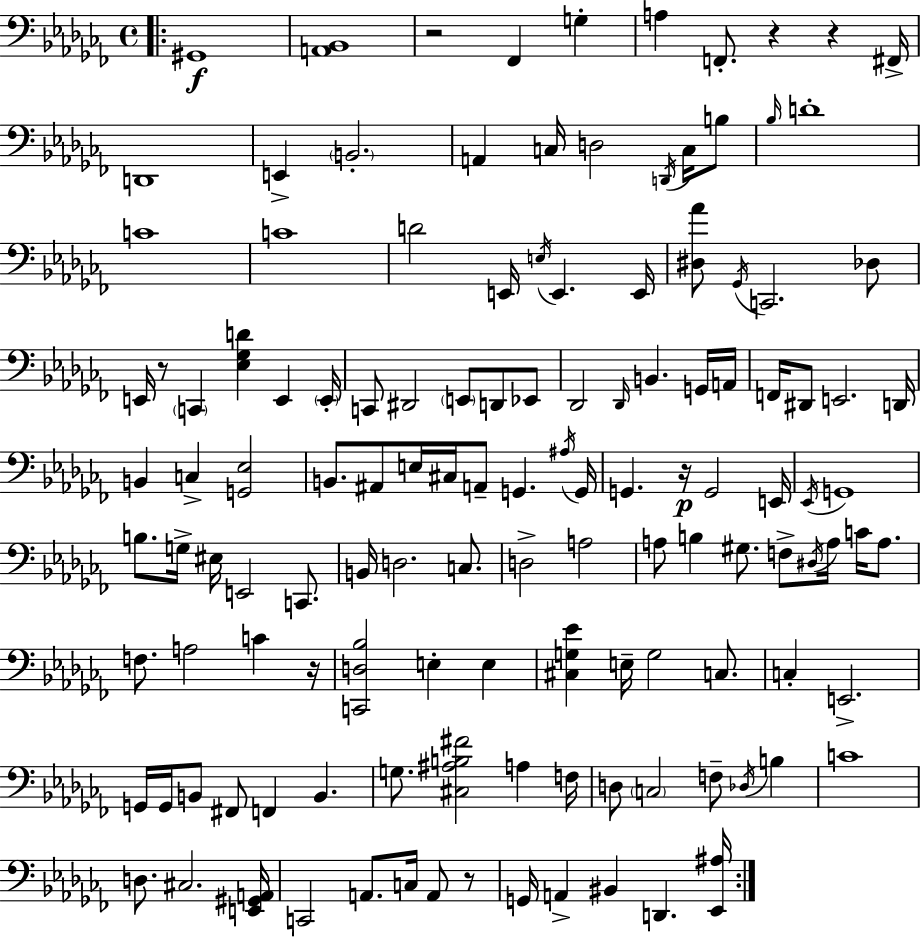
{
  \clef bass
  \time 4/4
  \defaultTimeSignature
  \key aes \minor
  \repeat volta 2 { \bar ".|:" gis,1\f | <a, bes,>1 | r2 fes,4 g4-. | a4 f,8.-. r4 r4 fis,16-> | \break d,1 | e,4-> \parenthesize b,2.-. | a,4 c16 d2 \acciaccatura { d,16 } c16 b8 | \grace { bes16 } d'1-. | \break c'1 | c'1 | d'2 e,16 \acciaccatura { e16 } e,4. e,16 | <dis aes'>8 \acciaccatura { ges,16 } c,2. des8 | \break e,16 r8 \parenthesize c,4 <ees ges d'>4 e,4 \parenthesize e,16-. | c,8 dis,2 \parenthesize e,8 d,8 ees,8 | des,2 \grace { des,16 } b,4. g,16 a,16 | f,16 dis,8 e,2. d,16 | \break b,4 c4-> <g, ees>2 | b,8. ais,8 e16 cis16 a,8-- g,4. \acciaccatura { ais16 } g,16 | g,4. r16\p g,2 e,16 | \acciaccatura { ees,16 } g,1 | \break b8. g16-> eis16 e,2 c,8. | b,16 d2. c8. | d2-> a2 | a8 b4 gis8. f8-> \acciaccatura { dis16 } a16 c'16 a8. | \break f8. a2 c'4 r16 | <c, d bes>2 e4-. e4 | <cis g ees'>4 e16-- g2 c8. | c4-. e,2.-> | \break g,16 g,16 b,8 fis,8 f,4 b,4. | g8. <cis ais b fis'>2 a4 f16 | d8 \parenthesize c2 f8-- \acciaccatura { des16 } b4 | c'1 | \break d8. cis2. <e, gis, a,>16 | c,2 a,8. c16 a,8 r8 | g,16 a,4-> bis,4 d,4. <ees, ais>16 | }
}